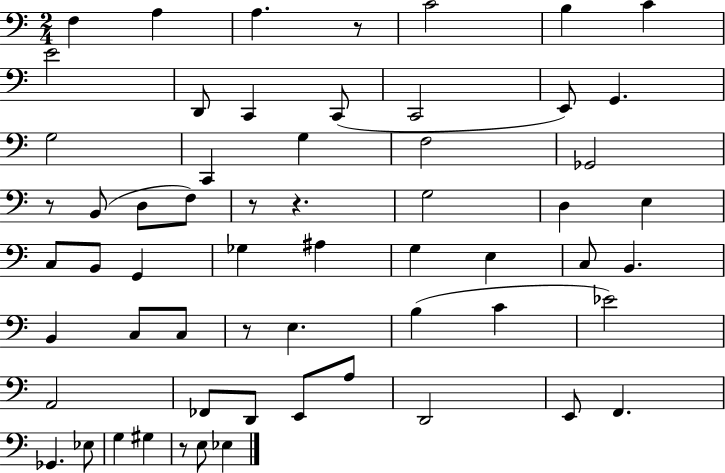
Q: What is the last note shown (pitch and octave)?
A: Eb3